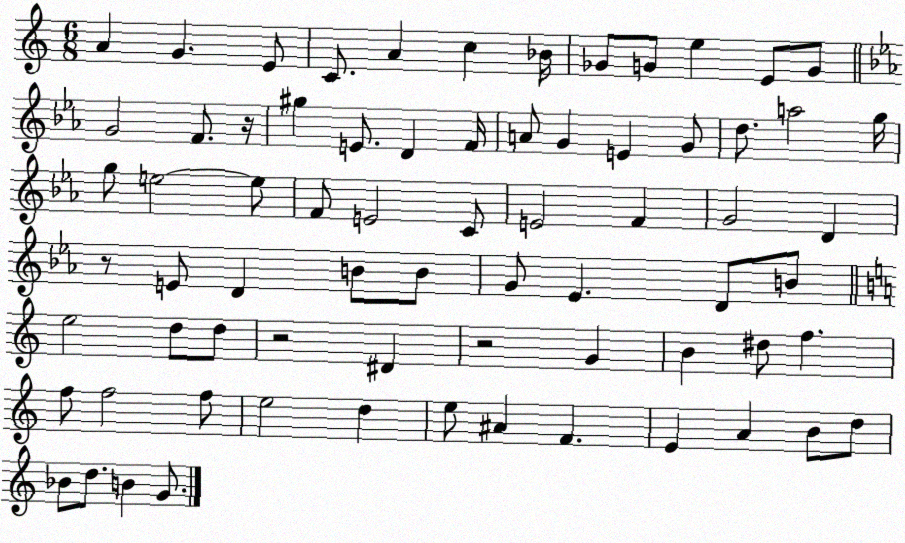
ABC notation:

X:1
T:
M:6/8
L:1/8
K:C
A2 G3 E | C3/2 A2 c2 _B/2 | _G =G e2 E =G ||
K:Eb
G4 F3/2 z/2 | ^g2 =E3/2 D2 F/2 | =A G2 =E2 G | d3/2 =a4 g/2 |
g =e4- =e | F =E4 C | =E4 F2 | G4 D2 |
z =E D2 =B =B | G E3 D =B ||
K:C
e4 d d | z4 ^D2 | z4 G2 | B2 ^d f3 |
f f4 f | e4 d2 | e ^A2 F3 | E2 A2 B d |
_B d3/2 =B2 G3/2 |]